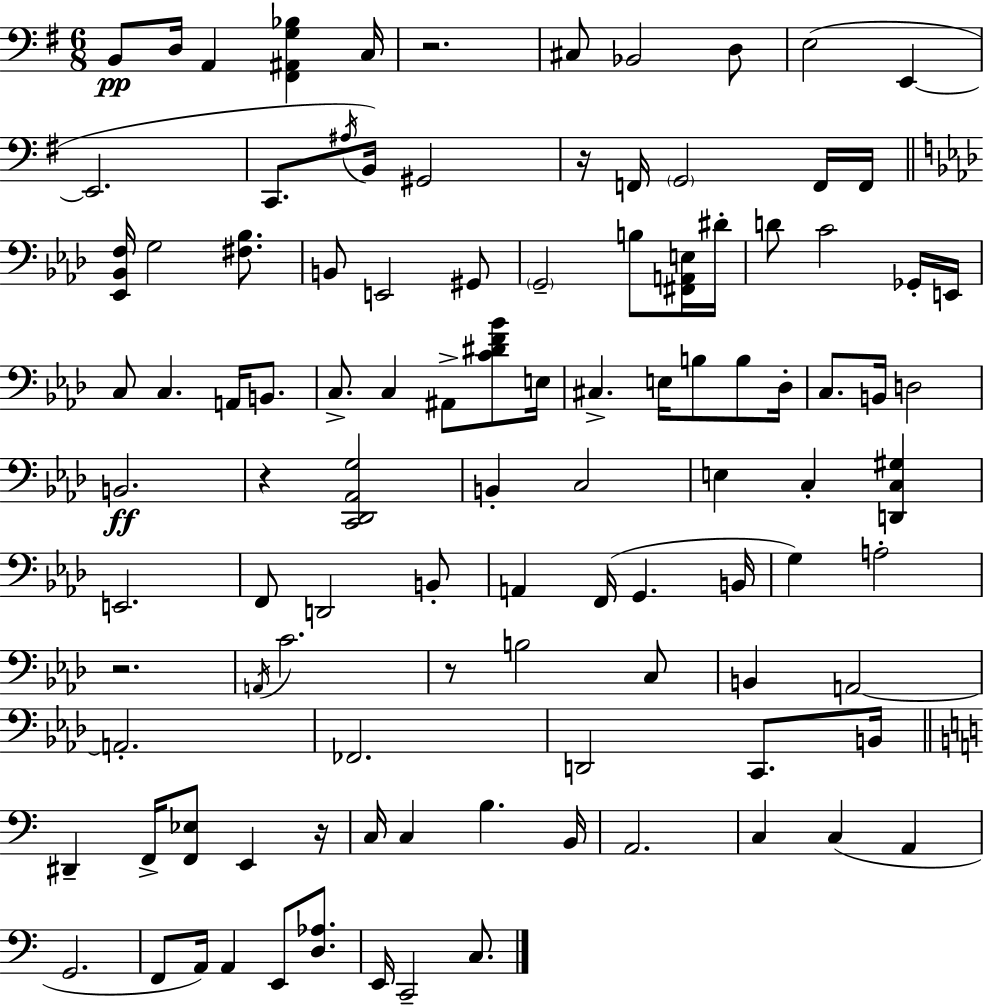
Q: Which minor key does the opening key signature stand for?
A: E minor